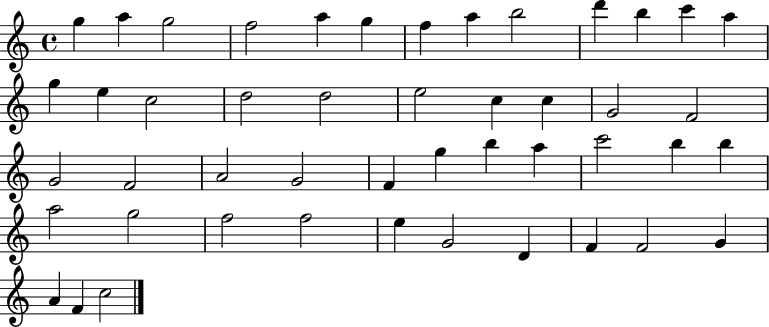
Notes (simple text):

G5/q A5/q G5/h F5/h A5/q G5/q F5/q A5/q B5/h D6/q B5/q C6/q A5/q G5/q E5/q C5/h D5/h D5/h E5/h C5/q C5/q G4/h F4/h G4/h F4/h A4/h G4/h F4/q G5/q B5/q A5/q C6/h B5/q B5/q A5/h G5/h F5/h F5/h E5/q G4/h D4/q F4/q F4/h G4/q A4/q F4/q C5/h